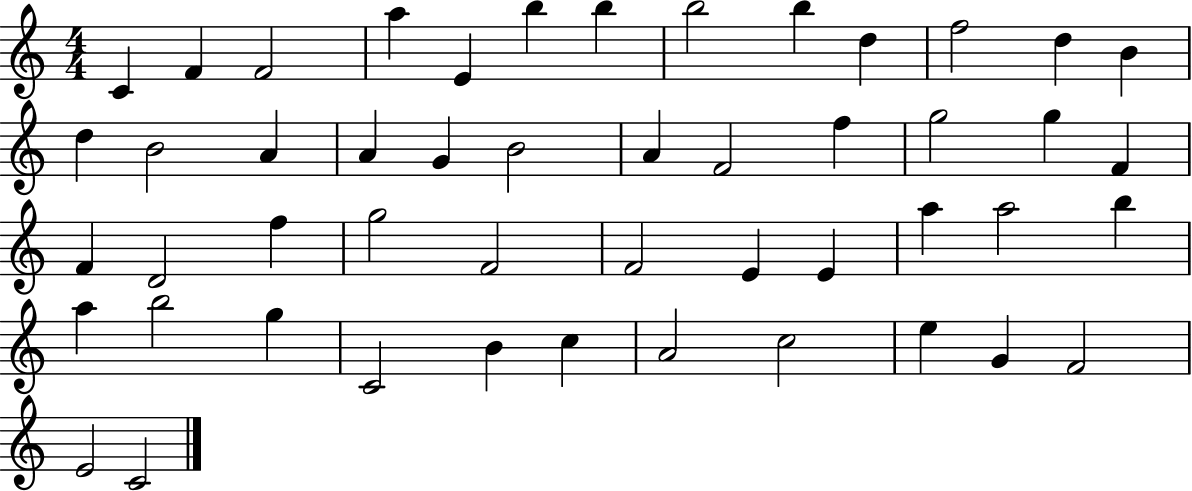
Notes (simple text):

C4/q F4/q F4/h A5/q E4/q B5/q B5/q B5/h B5/q D5/q F5/h D5/q B4/q D5/q B4/h A4/q A4/q G4/q B4/h A4/q F4/h F5/q G5/h G5/q F4/q F4/q D4/h F5/q G5/h F4/h F4/h E4/q E4/q A5/q A5/h B5/q A5/q B5/h G5/q C4/h B4/q C5/q A4/h C5/h E5/q G4/q F4/h E4/h C4/h